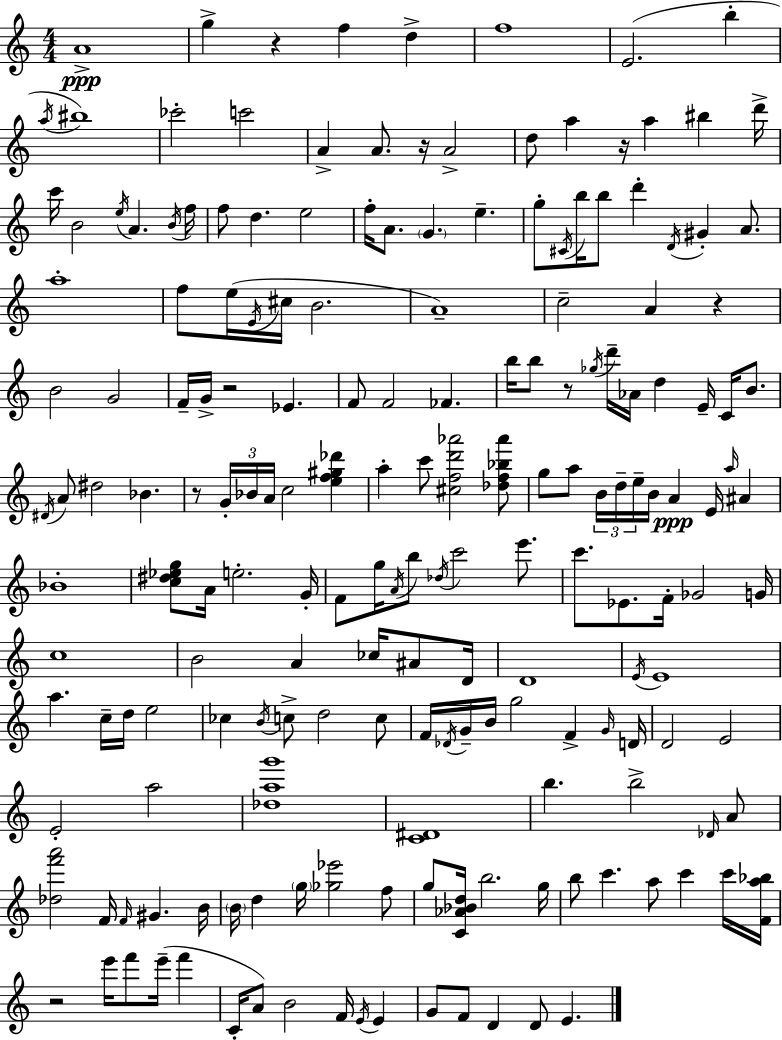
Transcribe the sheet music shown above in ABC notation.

X:1
T:
M:4/4
L:1/8
K:C
!ppp!!accent!A8 | !accent!g2 z2 f2 !accent!d2 | f8 | (E6 .b2 |
{/a/2} ^b8) | ._c'4 =c'4 | !accent!A2 A3/2 z/2 !accent!A4 | d a2 z/2 a2 ^b2 !accent!d'/2 |
c'/2 B4 {/e/2} A3 {/B/2} f/2 | f d3 e4 | .f/2 A3/2 G3 !tenuto!e3 | .g {/^C/2} b/2 b .d'2 {/D/2} .^G2 A3/2 |
.a8 | f (e/2 {/E/2} ^c/2 B6 | !tenuto!A8) | !tenuto!c4 A2 z2 |
B4 G4 | !tenuto!F/2 !accent!G/2 z4 _E3 | F F4 _F3 | b/2 b z {/_g/2} !tenuto!d'/2 _A/2 d2 !tenuto!E/2 C/2 B3/2 |
{/^D/2} A ^d4 _B3 | z (3.G/2 _B/2 A/2 c4 [ef^g_d']2 | .a2 c' [^cfd'_a']4 [_df_b_a'] | g a (3B/2 !tenuto!d/2 !tenuto!e/2 B/2 !ppp!A2 E/2 {a/2} ^A2 |
._B8 | [c^d_eg] A/2 .=e6 .G/2 | F g/2 {/A/2} b {/_d/2} c'4 e'3/2 | c'3/2 _E3/2 .F/2 _G4 =G/2 |
c8 | B4 A2 _c/2 ^A D/2 | D8 | {/E/2} E8 |
a3 !tenuto!c/2 d/2 e4 | _c2 {/B/2} !accent!=c d4 =c | F/2 {/_D/2} !tenuto!G/2 B/2 g4 !accent!F2 {G/2} =D/2 | D4 E4 |
.E4 a4 | [_dag']8 | [C^D]8 | b3 !accent!b4 {_D/2} A |
[_df'a']4 F/2 {F/2} ^G3 B/2 | B/2 d2 g/2 [_g_e']4 f | g [C_A_Bd]/2 =b6 g/2 | b c'3 a c'2 c'/2 [Fa_b]/2 |
z4 e'/2 f' (!tenuto!e'/2 f'2 | .C/2 A) B4 F/2 {/E/2} E2 | G F D2 D E3 |]